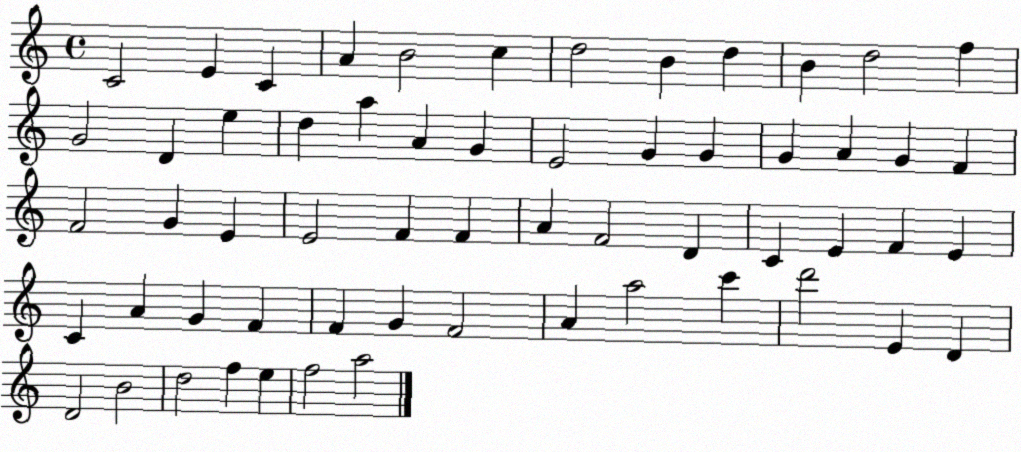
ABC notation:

X:1
T:
M:C
L:1/8
K:C
C4 E2 C2 | A2 B4 c2 | d4 B2 d2 | B2 d4 f2 |
G4 D2 e2 | d2 a2 A2 G2 | E4 G2 G2 | G2 A2 G2 F2 |
F4 G2 E2 | E4 F2 F2 | A2 F4 D2 | C2 E2 F2 E2 |
C2 A2 G2 F2 | F2 G2 F4 | A2 a4 c'2 | d'4 E2 D2 |
D4 B4 | d4 f2 e2 | f4 a4 |]